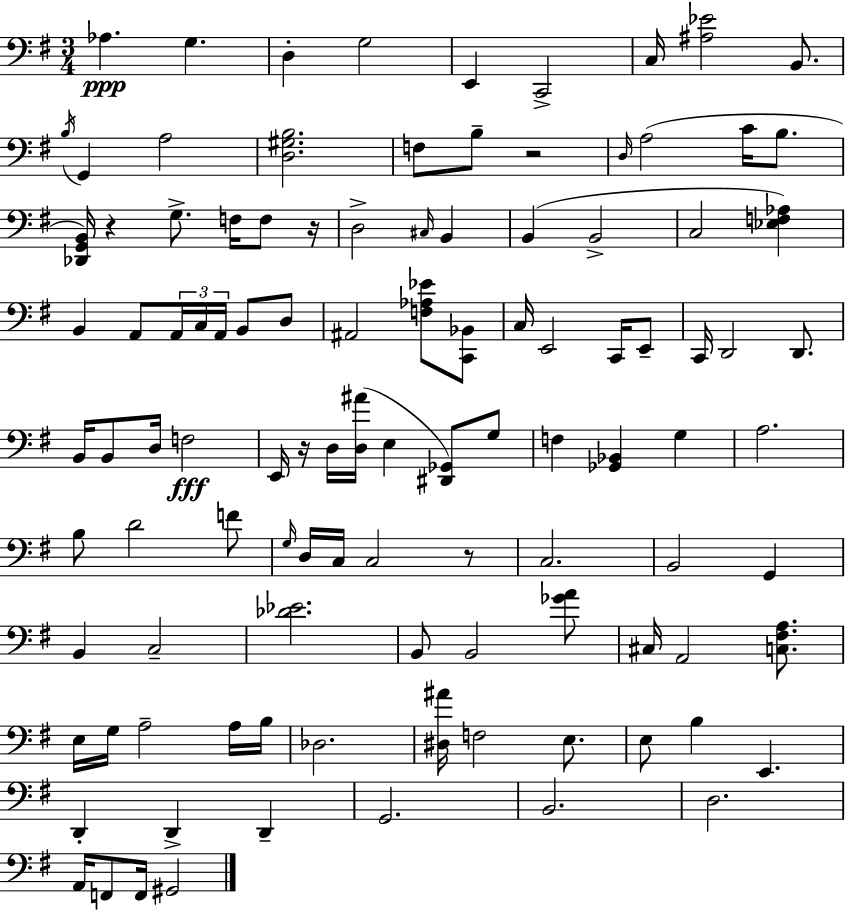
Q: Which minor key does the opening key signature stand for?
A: E minor